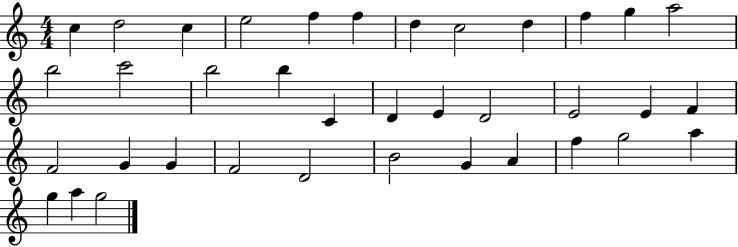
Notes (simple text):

C5/q D5/h C5/q E5/h F5/q F5/q D5/q C5/h D5/q F5/q G5/q A5/h B5/h C6/h B5/h B5/q C4/q D4/q E4/q D4/h E4/h E4/q F4/q F4/h G4/q G4/q F4/h D4/h B4/h G4/q A4/q F5/q G5/h A5/q G5/q A5/q G5/h